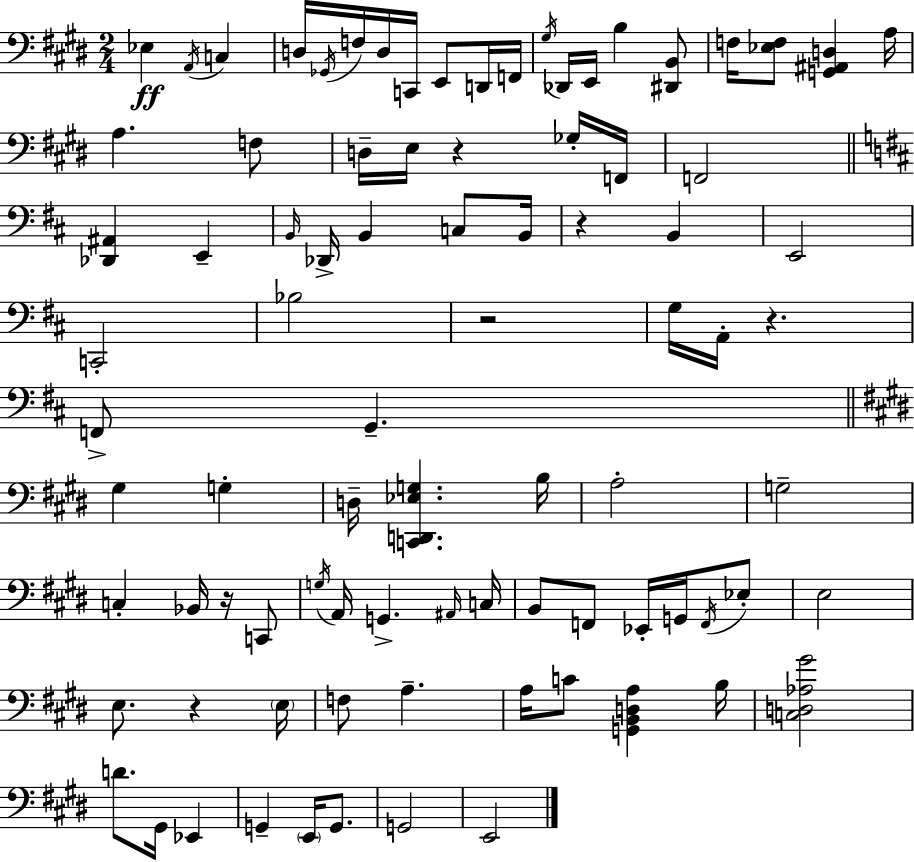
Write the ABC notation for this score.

X:1
T:
M:2/4
L:1/8
K:E clef=bass
!ff!_E,2 {/A,,/2} =C,2 | =D,/2 {/_G,,/2} =F,/2 =D,/2 =C,,/2 E,, =D,,/2 =F,,/2 | {/G,/2} _D,,/2 E,,/2 B,2 [^D,,B,,] | =F,/2 [_E,=F,] [=G,,^A,,=D,]2 =A,/2 |
A,3 =F, | !tenuto!=D,/2 E,/2 z2 ._G,/2 =F,,/2 | =F,,4 ||
K:Bm clef=bass
[_D,,^A,,]2 !tenuto!E,,2 | {B,,/2} !accent!_D,,/2 B,,2 =C, B,,/2 | z2 B,,2 | E,,4 |
.=C,,4 | _B,4 | z4 | G,/2 .A,,/2 z3 |
!accent!=F,, !tenuto!G,,3 ||
K:E clef=bass
G,2 .=G,2 | !tenuto!=D,/2 [=C,,=D,,_E,=G,]3 B,/2 | .A,4 | !tenuto!=G,4 |
.=C,2 _B,,/2 z/2 =C,, | {/=G,/2} A,,/2 !accent!=G,,3 {^A,,/2} =C,/2 | B,, =F,, ._E,,/2 =G,,/2 {/=F,,/2} ._E, | E,4 |
E,3/2 z2 E,/2 | =F, !tenuto!A,3 | A,/2 =C [=G,,B,,=D,A,]2 B,/2 | [=C,=D,_A,G]4 |
=D3/2 G,,/2 _E,,2 | !tenuto!=G,,2 E,,/2 =G,,3/2 | =G,,4 | E,,4 |]